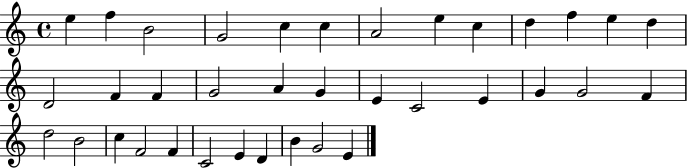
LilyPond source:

{
  \clef treble
  \time 4/4
  \defaultTimeSignature
  \key c \major
  e''4 f''4 b'2 | g'2 c''4 c''4 | a'2 e''4 c''4 | d''4 f''4 e''4 d''4 | \break d'2 f'4 f'4 | g'2 a'4 g'4 | e'4 c'2 e'4 | g'4 g'2 f'4 | \break d''2 b'2 | c''4 f'2 f'4 | c'2 e'4 d'4 | b'4 g'2 e'4 | \break \bar "|."
}